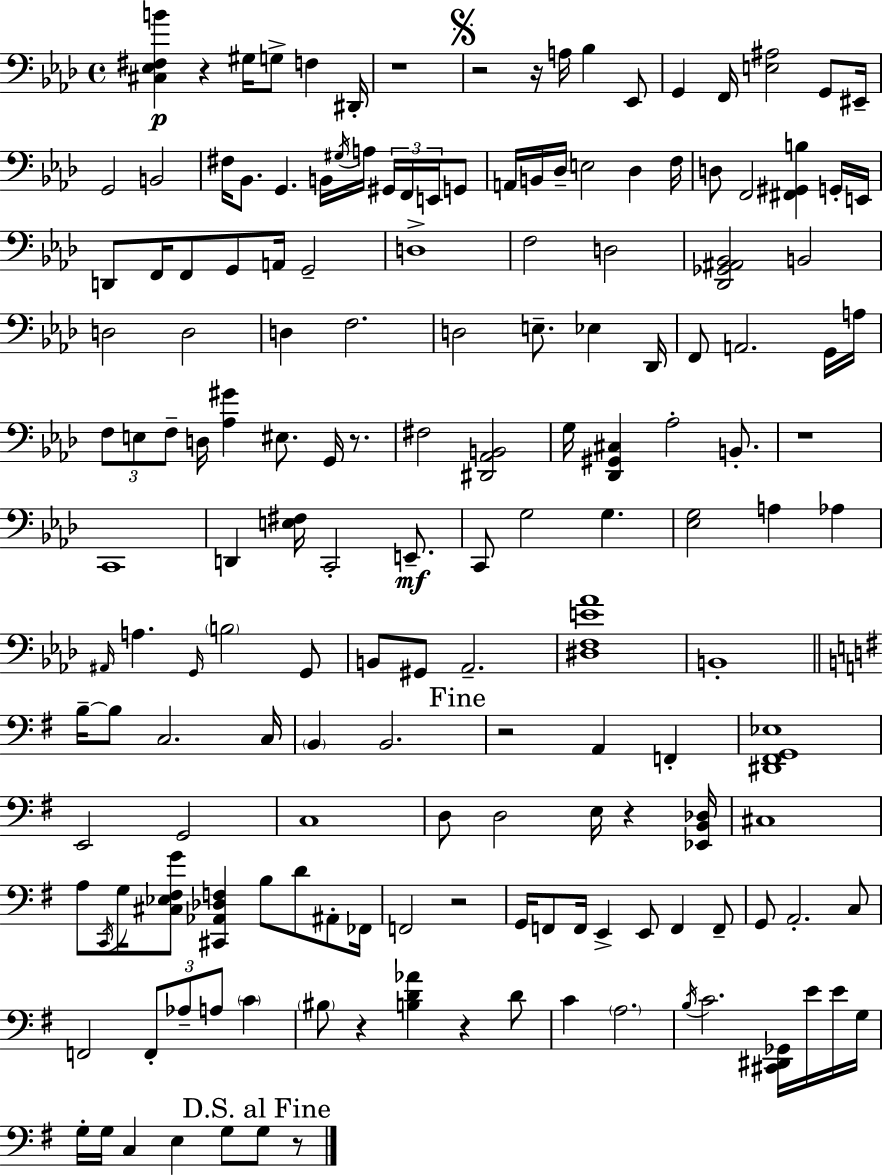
[C#3,Eb3,F#3,B4]/q R/q G#3/s G3/e F3/q D#2/s R/w R/h R/s A3/s Bb3/q Eb2/e G2/q F2/s [E3,A#3]/h G2/e E#2/s G2/h B2/h F#3/s Bb2/e. G2/q. B2/s {G#3/s} A3/s 3(G#2/s F2/s E2/s) G2/e A2/s B2/s Db3/s E3/h Db3/q F3/s D3/e F2/h [F#2,G#2,B3]/q G2/s E2/s D2/e F2/s F2/e G2/e A2/s G2/h D3/w F3/h D3/h [Db2,Gb2,A#2,Bb2]/h B2/h D3/h D3/h D3/q F3/h. D3/h E3/e. Eb3/q Db2/s F2/e A2/h. G2/s A3/s 3(F3/e E3/e F3/e) D3/s [Ab3,G#4]/q E#3/e. G2/s R/e. F#3/h [D#2,Ab2,B2]/h G3/s [Db2,G#2,C#3]/q Ab3/h B2/e. R/w C2/w D2/q [E3,F#3]/s C2/h E2/e. C2/e G3/h G3/q. [Eb3,G3]/h A3/q Ab3/q {A#2/s} A3/q. {G2/s} B3/h G2/e B2/e G#2/e Ab2/h. [D#3,F3,E4,Ab4]/w B2/w B3/s B3/e C3/h. C3/s B2/q B2/h. R/h A2/q F2/q [D#2,F#2,G2,Eb3]/w E2/h G2/h C3/w D3/e D3/h E3/s R/q [Eb2,B2,Db3]/s C#3/w A3/e {C2/s} G3/s [C#3,Eb3,F#3,G4]/e [C#2,Ab2,Db3,F3]/q B3/e D4/e A#2/e Fb2/s F2/h R/h G2/s F2/e F2/s E2/q E2/e F2/q F2/e G2/e A2/h. C3/e F2/h 3(F2/e Ab3/e A3/e) C4/q B#3/e R/q [B3,D4,Ab4]/q R/q D4/e C4/q A3/h. {B3/s} C4/h. [C#2,D#2,Gb2]/s E4/s E4/s G3/s G3/s G3/s C3/q E3/q G3/e G3/e R/e